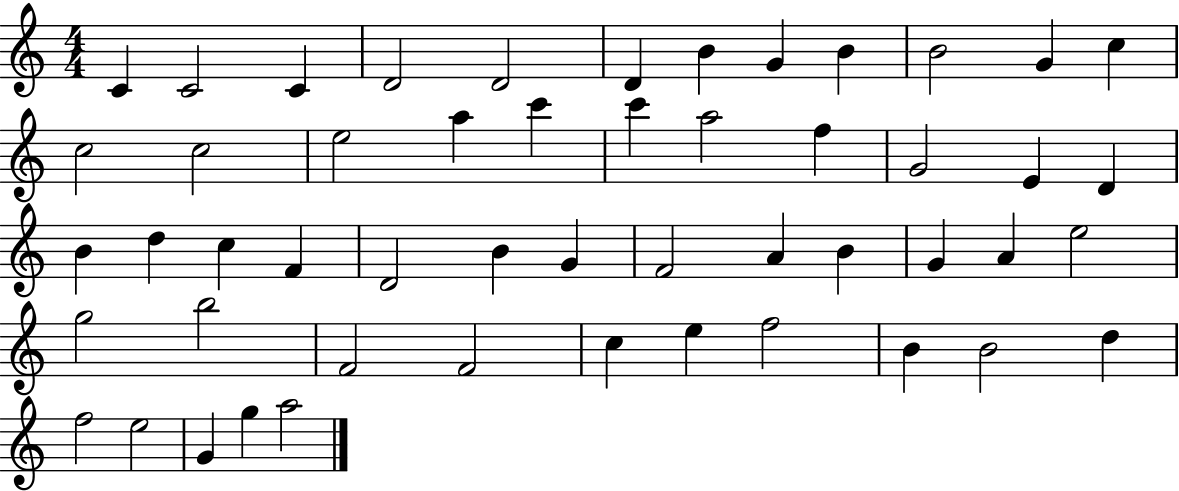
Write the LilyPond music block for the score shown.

{
  \clef treble
  \numericTimeSignature
  \time 4/4
  \key c \major
  c'4 c'2 c'4 | d'2 d'2 | d'4 b'4 g'4 b'4 | b'2 g'4 c''4 | \break c''2 c''2 | e''2 a''4 c'''4 | c'''4 a''2 f''4 | g'2 e'4 d'4 | \break b'4 d''4 c''4 f'4 | d'2 b'4 g'4 | f'2 a'4 b'4 | g'4 a'4 e''2 | \break g''2 b''2 | f'2 f'2 | c''4 e''4 f''2 | b'4 b'2 d''4 | \break f''2 e''2 | g'4 g''4 a''2 | \bar "|."
}